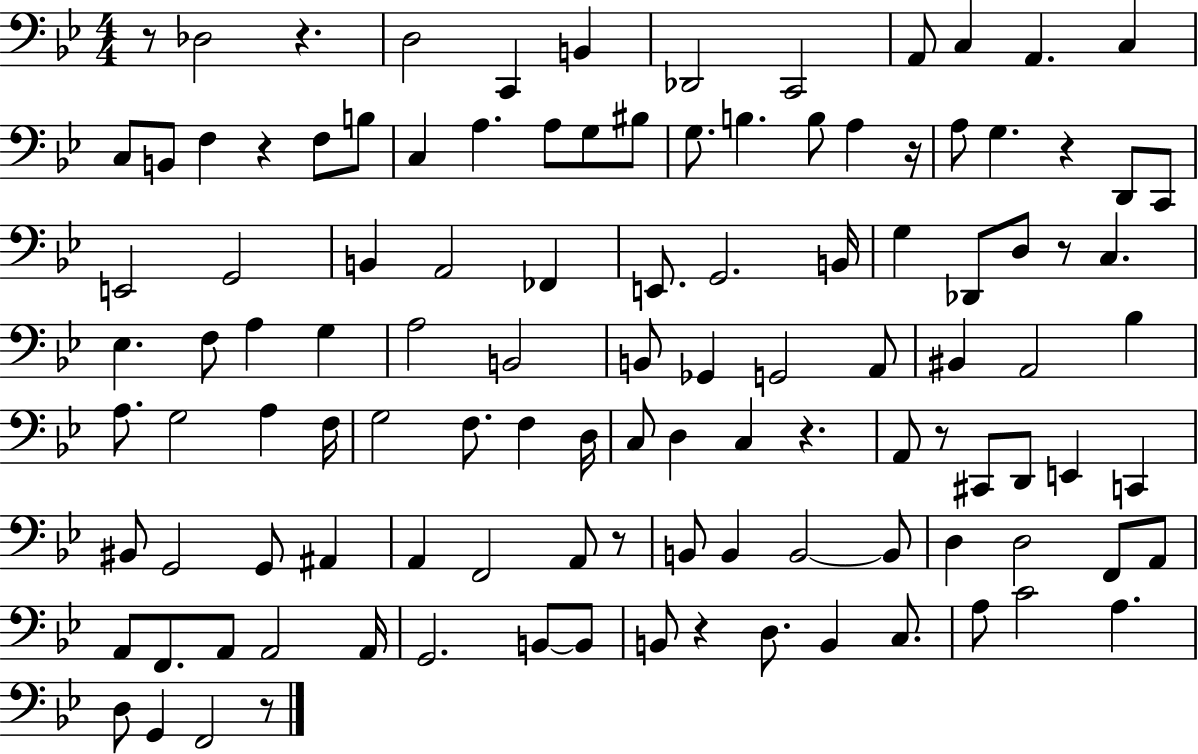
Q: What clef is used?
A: bass